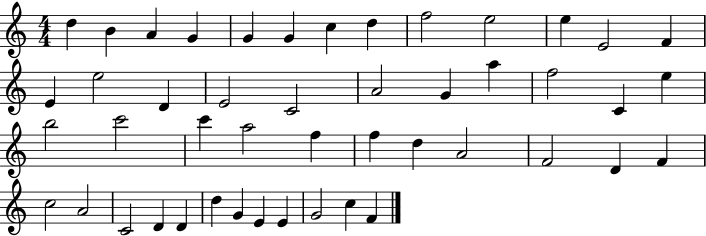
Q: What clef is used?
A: treble